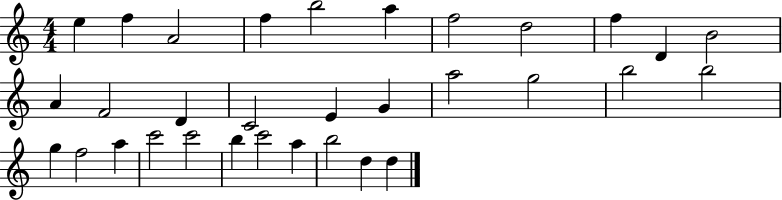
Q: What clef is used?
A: treble